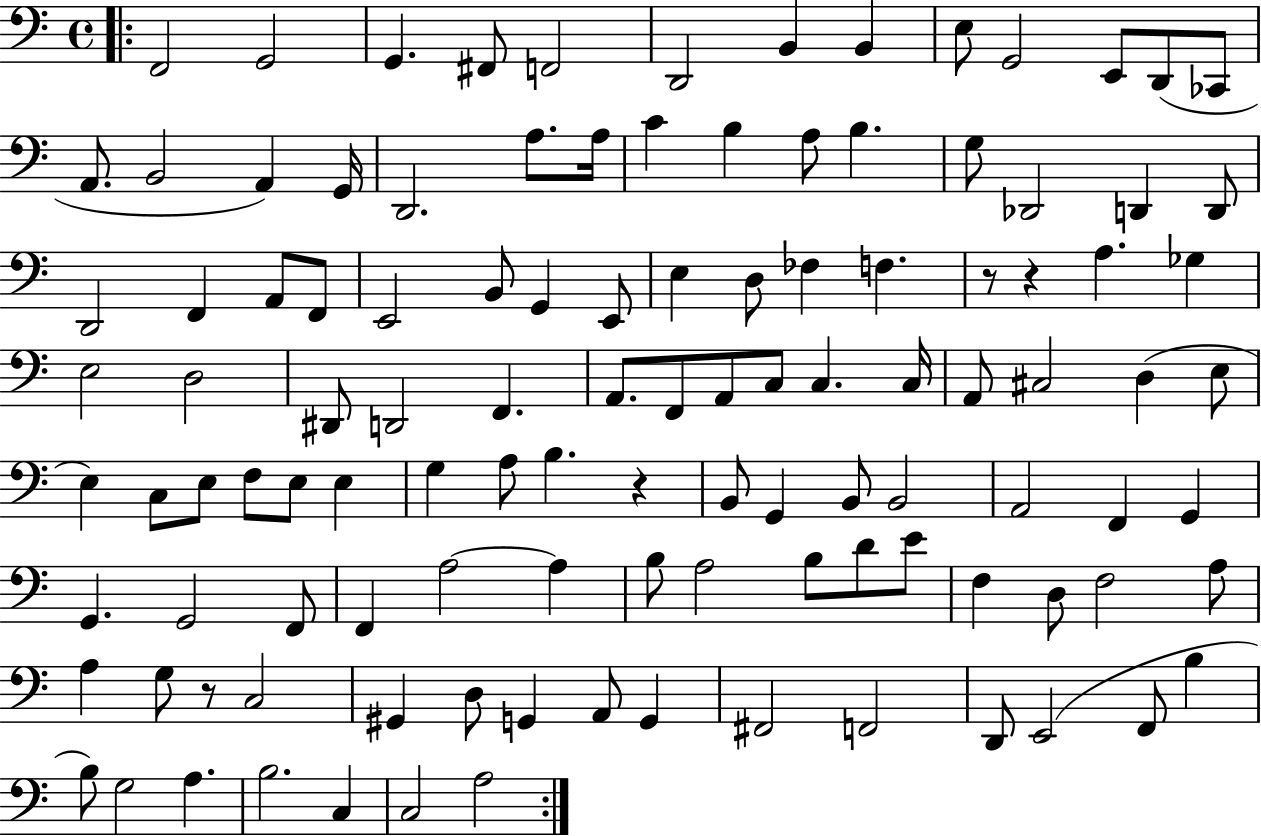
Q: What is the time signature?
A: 4/4